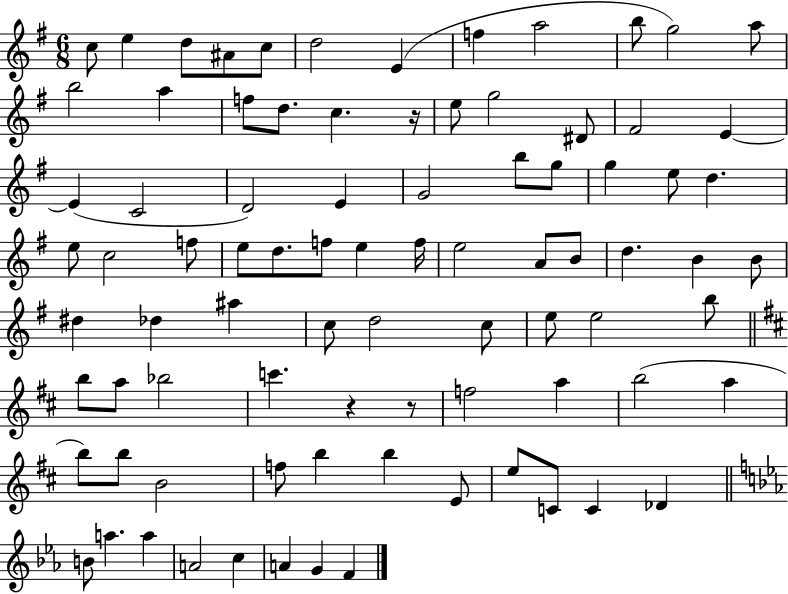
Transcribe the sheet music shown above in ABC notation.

X:1
T:
M:6/8
L:1/8
K:G
c e2 d ^A c | d4 (E2 | =f2 a4 | b g4) a |
b4 a2 | =f d3/2 c3 z/2 | e g4 ^D | F4 E2- |
(E2 C4 | D4) E2 | G4 b g | g2 e d3 |
e c4 =f | e d3/2 =f e2 =f/2 | e4 A B | d3 B2 B |
^d2 _d2 ^a2 | c d4 c | e e4 b ||
K:D
b a _b4 | =c'3 z2 z | =f4 a2 | (b4 a2 |
b) b B4 | =f b2 b2 E | e =C =C2 _D2 ||
K:Eb
=B =a3 =a2 | =A4 c2 | =A2 G2 F2 |]